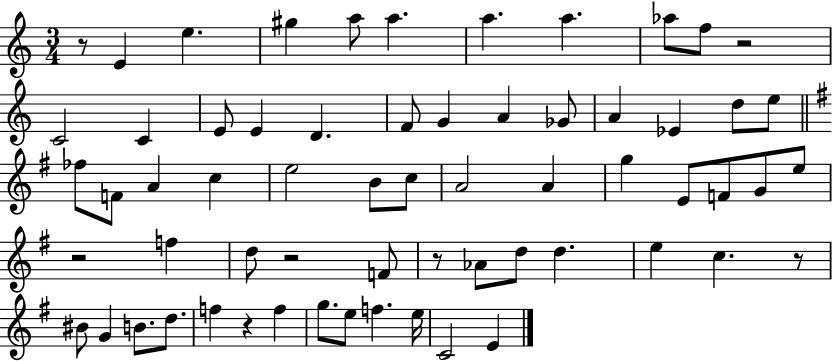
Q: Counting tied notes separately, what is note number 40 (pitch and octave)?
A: Ab4